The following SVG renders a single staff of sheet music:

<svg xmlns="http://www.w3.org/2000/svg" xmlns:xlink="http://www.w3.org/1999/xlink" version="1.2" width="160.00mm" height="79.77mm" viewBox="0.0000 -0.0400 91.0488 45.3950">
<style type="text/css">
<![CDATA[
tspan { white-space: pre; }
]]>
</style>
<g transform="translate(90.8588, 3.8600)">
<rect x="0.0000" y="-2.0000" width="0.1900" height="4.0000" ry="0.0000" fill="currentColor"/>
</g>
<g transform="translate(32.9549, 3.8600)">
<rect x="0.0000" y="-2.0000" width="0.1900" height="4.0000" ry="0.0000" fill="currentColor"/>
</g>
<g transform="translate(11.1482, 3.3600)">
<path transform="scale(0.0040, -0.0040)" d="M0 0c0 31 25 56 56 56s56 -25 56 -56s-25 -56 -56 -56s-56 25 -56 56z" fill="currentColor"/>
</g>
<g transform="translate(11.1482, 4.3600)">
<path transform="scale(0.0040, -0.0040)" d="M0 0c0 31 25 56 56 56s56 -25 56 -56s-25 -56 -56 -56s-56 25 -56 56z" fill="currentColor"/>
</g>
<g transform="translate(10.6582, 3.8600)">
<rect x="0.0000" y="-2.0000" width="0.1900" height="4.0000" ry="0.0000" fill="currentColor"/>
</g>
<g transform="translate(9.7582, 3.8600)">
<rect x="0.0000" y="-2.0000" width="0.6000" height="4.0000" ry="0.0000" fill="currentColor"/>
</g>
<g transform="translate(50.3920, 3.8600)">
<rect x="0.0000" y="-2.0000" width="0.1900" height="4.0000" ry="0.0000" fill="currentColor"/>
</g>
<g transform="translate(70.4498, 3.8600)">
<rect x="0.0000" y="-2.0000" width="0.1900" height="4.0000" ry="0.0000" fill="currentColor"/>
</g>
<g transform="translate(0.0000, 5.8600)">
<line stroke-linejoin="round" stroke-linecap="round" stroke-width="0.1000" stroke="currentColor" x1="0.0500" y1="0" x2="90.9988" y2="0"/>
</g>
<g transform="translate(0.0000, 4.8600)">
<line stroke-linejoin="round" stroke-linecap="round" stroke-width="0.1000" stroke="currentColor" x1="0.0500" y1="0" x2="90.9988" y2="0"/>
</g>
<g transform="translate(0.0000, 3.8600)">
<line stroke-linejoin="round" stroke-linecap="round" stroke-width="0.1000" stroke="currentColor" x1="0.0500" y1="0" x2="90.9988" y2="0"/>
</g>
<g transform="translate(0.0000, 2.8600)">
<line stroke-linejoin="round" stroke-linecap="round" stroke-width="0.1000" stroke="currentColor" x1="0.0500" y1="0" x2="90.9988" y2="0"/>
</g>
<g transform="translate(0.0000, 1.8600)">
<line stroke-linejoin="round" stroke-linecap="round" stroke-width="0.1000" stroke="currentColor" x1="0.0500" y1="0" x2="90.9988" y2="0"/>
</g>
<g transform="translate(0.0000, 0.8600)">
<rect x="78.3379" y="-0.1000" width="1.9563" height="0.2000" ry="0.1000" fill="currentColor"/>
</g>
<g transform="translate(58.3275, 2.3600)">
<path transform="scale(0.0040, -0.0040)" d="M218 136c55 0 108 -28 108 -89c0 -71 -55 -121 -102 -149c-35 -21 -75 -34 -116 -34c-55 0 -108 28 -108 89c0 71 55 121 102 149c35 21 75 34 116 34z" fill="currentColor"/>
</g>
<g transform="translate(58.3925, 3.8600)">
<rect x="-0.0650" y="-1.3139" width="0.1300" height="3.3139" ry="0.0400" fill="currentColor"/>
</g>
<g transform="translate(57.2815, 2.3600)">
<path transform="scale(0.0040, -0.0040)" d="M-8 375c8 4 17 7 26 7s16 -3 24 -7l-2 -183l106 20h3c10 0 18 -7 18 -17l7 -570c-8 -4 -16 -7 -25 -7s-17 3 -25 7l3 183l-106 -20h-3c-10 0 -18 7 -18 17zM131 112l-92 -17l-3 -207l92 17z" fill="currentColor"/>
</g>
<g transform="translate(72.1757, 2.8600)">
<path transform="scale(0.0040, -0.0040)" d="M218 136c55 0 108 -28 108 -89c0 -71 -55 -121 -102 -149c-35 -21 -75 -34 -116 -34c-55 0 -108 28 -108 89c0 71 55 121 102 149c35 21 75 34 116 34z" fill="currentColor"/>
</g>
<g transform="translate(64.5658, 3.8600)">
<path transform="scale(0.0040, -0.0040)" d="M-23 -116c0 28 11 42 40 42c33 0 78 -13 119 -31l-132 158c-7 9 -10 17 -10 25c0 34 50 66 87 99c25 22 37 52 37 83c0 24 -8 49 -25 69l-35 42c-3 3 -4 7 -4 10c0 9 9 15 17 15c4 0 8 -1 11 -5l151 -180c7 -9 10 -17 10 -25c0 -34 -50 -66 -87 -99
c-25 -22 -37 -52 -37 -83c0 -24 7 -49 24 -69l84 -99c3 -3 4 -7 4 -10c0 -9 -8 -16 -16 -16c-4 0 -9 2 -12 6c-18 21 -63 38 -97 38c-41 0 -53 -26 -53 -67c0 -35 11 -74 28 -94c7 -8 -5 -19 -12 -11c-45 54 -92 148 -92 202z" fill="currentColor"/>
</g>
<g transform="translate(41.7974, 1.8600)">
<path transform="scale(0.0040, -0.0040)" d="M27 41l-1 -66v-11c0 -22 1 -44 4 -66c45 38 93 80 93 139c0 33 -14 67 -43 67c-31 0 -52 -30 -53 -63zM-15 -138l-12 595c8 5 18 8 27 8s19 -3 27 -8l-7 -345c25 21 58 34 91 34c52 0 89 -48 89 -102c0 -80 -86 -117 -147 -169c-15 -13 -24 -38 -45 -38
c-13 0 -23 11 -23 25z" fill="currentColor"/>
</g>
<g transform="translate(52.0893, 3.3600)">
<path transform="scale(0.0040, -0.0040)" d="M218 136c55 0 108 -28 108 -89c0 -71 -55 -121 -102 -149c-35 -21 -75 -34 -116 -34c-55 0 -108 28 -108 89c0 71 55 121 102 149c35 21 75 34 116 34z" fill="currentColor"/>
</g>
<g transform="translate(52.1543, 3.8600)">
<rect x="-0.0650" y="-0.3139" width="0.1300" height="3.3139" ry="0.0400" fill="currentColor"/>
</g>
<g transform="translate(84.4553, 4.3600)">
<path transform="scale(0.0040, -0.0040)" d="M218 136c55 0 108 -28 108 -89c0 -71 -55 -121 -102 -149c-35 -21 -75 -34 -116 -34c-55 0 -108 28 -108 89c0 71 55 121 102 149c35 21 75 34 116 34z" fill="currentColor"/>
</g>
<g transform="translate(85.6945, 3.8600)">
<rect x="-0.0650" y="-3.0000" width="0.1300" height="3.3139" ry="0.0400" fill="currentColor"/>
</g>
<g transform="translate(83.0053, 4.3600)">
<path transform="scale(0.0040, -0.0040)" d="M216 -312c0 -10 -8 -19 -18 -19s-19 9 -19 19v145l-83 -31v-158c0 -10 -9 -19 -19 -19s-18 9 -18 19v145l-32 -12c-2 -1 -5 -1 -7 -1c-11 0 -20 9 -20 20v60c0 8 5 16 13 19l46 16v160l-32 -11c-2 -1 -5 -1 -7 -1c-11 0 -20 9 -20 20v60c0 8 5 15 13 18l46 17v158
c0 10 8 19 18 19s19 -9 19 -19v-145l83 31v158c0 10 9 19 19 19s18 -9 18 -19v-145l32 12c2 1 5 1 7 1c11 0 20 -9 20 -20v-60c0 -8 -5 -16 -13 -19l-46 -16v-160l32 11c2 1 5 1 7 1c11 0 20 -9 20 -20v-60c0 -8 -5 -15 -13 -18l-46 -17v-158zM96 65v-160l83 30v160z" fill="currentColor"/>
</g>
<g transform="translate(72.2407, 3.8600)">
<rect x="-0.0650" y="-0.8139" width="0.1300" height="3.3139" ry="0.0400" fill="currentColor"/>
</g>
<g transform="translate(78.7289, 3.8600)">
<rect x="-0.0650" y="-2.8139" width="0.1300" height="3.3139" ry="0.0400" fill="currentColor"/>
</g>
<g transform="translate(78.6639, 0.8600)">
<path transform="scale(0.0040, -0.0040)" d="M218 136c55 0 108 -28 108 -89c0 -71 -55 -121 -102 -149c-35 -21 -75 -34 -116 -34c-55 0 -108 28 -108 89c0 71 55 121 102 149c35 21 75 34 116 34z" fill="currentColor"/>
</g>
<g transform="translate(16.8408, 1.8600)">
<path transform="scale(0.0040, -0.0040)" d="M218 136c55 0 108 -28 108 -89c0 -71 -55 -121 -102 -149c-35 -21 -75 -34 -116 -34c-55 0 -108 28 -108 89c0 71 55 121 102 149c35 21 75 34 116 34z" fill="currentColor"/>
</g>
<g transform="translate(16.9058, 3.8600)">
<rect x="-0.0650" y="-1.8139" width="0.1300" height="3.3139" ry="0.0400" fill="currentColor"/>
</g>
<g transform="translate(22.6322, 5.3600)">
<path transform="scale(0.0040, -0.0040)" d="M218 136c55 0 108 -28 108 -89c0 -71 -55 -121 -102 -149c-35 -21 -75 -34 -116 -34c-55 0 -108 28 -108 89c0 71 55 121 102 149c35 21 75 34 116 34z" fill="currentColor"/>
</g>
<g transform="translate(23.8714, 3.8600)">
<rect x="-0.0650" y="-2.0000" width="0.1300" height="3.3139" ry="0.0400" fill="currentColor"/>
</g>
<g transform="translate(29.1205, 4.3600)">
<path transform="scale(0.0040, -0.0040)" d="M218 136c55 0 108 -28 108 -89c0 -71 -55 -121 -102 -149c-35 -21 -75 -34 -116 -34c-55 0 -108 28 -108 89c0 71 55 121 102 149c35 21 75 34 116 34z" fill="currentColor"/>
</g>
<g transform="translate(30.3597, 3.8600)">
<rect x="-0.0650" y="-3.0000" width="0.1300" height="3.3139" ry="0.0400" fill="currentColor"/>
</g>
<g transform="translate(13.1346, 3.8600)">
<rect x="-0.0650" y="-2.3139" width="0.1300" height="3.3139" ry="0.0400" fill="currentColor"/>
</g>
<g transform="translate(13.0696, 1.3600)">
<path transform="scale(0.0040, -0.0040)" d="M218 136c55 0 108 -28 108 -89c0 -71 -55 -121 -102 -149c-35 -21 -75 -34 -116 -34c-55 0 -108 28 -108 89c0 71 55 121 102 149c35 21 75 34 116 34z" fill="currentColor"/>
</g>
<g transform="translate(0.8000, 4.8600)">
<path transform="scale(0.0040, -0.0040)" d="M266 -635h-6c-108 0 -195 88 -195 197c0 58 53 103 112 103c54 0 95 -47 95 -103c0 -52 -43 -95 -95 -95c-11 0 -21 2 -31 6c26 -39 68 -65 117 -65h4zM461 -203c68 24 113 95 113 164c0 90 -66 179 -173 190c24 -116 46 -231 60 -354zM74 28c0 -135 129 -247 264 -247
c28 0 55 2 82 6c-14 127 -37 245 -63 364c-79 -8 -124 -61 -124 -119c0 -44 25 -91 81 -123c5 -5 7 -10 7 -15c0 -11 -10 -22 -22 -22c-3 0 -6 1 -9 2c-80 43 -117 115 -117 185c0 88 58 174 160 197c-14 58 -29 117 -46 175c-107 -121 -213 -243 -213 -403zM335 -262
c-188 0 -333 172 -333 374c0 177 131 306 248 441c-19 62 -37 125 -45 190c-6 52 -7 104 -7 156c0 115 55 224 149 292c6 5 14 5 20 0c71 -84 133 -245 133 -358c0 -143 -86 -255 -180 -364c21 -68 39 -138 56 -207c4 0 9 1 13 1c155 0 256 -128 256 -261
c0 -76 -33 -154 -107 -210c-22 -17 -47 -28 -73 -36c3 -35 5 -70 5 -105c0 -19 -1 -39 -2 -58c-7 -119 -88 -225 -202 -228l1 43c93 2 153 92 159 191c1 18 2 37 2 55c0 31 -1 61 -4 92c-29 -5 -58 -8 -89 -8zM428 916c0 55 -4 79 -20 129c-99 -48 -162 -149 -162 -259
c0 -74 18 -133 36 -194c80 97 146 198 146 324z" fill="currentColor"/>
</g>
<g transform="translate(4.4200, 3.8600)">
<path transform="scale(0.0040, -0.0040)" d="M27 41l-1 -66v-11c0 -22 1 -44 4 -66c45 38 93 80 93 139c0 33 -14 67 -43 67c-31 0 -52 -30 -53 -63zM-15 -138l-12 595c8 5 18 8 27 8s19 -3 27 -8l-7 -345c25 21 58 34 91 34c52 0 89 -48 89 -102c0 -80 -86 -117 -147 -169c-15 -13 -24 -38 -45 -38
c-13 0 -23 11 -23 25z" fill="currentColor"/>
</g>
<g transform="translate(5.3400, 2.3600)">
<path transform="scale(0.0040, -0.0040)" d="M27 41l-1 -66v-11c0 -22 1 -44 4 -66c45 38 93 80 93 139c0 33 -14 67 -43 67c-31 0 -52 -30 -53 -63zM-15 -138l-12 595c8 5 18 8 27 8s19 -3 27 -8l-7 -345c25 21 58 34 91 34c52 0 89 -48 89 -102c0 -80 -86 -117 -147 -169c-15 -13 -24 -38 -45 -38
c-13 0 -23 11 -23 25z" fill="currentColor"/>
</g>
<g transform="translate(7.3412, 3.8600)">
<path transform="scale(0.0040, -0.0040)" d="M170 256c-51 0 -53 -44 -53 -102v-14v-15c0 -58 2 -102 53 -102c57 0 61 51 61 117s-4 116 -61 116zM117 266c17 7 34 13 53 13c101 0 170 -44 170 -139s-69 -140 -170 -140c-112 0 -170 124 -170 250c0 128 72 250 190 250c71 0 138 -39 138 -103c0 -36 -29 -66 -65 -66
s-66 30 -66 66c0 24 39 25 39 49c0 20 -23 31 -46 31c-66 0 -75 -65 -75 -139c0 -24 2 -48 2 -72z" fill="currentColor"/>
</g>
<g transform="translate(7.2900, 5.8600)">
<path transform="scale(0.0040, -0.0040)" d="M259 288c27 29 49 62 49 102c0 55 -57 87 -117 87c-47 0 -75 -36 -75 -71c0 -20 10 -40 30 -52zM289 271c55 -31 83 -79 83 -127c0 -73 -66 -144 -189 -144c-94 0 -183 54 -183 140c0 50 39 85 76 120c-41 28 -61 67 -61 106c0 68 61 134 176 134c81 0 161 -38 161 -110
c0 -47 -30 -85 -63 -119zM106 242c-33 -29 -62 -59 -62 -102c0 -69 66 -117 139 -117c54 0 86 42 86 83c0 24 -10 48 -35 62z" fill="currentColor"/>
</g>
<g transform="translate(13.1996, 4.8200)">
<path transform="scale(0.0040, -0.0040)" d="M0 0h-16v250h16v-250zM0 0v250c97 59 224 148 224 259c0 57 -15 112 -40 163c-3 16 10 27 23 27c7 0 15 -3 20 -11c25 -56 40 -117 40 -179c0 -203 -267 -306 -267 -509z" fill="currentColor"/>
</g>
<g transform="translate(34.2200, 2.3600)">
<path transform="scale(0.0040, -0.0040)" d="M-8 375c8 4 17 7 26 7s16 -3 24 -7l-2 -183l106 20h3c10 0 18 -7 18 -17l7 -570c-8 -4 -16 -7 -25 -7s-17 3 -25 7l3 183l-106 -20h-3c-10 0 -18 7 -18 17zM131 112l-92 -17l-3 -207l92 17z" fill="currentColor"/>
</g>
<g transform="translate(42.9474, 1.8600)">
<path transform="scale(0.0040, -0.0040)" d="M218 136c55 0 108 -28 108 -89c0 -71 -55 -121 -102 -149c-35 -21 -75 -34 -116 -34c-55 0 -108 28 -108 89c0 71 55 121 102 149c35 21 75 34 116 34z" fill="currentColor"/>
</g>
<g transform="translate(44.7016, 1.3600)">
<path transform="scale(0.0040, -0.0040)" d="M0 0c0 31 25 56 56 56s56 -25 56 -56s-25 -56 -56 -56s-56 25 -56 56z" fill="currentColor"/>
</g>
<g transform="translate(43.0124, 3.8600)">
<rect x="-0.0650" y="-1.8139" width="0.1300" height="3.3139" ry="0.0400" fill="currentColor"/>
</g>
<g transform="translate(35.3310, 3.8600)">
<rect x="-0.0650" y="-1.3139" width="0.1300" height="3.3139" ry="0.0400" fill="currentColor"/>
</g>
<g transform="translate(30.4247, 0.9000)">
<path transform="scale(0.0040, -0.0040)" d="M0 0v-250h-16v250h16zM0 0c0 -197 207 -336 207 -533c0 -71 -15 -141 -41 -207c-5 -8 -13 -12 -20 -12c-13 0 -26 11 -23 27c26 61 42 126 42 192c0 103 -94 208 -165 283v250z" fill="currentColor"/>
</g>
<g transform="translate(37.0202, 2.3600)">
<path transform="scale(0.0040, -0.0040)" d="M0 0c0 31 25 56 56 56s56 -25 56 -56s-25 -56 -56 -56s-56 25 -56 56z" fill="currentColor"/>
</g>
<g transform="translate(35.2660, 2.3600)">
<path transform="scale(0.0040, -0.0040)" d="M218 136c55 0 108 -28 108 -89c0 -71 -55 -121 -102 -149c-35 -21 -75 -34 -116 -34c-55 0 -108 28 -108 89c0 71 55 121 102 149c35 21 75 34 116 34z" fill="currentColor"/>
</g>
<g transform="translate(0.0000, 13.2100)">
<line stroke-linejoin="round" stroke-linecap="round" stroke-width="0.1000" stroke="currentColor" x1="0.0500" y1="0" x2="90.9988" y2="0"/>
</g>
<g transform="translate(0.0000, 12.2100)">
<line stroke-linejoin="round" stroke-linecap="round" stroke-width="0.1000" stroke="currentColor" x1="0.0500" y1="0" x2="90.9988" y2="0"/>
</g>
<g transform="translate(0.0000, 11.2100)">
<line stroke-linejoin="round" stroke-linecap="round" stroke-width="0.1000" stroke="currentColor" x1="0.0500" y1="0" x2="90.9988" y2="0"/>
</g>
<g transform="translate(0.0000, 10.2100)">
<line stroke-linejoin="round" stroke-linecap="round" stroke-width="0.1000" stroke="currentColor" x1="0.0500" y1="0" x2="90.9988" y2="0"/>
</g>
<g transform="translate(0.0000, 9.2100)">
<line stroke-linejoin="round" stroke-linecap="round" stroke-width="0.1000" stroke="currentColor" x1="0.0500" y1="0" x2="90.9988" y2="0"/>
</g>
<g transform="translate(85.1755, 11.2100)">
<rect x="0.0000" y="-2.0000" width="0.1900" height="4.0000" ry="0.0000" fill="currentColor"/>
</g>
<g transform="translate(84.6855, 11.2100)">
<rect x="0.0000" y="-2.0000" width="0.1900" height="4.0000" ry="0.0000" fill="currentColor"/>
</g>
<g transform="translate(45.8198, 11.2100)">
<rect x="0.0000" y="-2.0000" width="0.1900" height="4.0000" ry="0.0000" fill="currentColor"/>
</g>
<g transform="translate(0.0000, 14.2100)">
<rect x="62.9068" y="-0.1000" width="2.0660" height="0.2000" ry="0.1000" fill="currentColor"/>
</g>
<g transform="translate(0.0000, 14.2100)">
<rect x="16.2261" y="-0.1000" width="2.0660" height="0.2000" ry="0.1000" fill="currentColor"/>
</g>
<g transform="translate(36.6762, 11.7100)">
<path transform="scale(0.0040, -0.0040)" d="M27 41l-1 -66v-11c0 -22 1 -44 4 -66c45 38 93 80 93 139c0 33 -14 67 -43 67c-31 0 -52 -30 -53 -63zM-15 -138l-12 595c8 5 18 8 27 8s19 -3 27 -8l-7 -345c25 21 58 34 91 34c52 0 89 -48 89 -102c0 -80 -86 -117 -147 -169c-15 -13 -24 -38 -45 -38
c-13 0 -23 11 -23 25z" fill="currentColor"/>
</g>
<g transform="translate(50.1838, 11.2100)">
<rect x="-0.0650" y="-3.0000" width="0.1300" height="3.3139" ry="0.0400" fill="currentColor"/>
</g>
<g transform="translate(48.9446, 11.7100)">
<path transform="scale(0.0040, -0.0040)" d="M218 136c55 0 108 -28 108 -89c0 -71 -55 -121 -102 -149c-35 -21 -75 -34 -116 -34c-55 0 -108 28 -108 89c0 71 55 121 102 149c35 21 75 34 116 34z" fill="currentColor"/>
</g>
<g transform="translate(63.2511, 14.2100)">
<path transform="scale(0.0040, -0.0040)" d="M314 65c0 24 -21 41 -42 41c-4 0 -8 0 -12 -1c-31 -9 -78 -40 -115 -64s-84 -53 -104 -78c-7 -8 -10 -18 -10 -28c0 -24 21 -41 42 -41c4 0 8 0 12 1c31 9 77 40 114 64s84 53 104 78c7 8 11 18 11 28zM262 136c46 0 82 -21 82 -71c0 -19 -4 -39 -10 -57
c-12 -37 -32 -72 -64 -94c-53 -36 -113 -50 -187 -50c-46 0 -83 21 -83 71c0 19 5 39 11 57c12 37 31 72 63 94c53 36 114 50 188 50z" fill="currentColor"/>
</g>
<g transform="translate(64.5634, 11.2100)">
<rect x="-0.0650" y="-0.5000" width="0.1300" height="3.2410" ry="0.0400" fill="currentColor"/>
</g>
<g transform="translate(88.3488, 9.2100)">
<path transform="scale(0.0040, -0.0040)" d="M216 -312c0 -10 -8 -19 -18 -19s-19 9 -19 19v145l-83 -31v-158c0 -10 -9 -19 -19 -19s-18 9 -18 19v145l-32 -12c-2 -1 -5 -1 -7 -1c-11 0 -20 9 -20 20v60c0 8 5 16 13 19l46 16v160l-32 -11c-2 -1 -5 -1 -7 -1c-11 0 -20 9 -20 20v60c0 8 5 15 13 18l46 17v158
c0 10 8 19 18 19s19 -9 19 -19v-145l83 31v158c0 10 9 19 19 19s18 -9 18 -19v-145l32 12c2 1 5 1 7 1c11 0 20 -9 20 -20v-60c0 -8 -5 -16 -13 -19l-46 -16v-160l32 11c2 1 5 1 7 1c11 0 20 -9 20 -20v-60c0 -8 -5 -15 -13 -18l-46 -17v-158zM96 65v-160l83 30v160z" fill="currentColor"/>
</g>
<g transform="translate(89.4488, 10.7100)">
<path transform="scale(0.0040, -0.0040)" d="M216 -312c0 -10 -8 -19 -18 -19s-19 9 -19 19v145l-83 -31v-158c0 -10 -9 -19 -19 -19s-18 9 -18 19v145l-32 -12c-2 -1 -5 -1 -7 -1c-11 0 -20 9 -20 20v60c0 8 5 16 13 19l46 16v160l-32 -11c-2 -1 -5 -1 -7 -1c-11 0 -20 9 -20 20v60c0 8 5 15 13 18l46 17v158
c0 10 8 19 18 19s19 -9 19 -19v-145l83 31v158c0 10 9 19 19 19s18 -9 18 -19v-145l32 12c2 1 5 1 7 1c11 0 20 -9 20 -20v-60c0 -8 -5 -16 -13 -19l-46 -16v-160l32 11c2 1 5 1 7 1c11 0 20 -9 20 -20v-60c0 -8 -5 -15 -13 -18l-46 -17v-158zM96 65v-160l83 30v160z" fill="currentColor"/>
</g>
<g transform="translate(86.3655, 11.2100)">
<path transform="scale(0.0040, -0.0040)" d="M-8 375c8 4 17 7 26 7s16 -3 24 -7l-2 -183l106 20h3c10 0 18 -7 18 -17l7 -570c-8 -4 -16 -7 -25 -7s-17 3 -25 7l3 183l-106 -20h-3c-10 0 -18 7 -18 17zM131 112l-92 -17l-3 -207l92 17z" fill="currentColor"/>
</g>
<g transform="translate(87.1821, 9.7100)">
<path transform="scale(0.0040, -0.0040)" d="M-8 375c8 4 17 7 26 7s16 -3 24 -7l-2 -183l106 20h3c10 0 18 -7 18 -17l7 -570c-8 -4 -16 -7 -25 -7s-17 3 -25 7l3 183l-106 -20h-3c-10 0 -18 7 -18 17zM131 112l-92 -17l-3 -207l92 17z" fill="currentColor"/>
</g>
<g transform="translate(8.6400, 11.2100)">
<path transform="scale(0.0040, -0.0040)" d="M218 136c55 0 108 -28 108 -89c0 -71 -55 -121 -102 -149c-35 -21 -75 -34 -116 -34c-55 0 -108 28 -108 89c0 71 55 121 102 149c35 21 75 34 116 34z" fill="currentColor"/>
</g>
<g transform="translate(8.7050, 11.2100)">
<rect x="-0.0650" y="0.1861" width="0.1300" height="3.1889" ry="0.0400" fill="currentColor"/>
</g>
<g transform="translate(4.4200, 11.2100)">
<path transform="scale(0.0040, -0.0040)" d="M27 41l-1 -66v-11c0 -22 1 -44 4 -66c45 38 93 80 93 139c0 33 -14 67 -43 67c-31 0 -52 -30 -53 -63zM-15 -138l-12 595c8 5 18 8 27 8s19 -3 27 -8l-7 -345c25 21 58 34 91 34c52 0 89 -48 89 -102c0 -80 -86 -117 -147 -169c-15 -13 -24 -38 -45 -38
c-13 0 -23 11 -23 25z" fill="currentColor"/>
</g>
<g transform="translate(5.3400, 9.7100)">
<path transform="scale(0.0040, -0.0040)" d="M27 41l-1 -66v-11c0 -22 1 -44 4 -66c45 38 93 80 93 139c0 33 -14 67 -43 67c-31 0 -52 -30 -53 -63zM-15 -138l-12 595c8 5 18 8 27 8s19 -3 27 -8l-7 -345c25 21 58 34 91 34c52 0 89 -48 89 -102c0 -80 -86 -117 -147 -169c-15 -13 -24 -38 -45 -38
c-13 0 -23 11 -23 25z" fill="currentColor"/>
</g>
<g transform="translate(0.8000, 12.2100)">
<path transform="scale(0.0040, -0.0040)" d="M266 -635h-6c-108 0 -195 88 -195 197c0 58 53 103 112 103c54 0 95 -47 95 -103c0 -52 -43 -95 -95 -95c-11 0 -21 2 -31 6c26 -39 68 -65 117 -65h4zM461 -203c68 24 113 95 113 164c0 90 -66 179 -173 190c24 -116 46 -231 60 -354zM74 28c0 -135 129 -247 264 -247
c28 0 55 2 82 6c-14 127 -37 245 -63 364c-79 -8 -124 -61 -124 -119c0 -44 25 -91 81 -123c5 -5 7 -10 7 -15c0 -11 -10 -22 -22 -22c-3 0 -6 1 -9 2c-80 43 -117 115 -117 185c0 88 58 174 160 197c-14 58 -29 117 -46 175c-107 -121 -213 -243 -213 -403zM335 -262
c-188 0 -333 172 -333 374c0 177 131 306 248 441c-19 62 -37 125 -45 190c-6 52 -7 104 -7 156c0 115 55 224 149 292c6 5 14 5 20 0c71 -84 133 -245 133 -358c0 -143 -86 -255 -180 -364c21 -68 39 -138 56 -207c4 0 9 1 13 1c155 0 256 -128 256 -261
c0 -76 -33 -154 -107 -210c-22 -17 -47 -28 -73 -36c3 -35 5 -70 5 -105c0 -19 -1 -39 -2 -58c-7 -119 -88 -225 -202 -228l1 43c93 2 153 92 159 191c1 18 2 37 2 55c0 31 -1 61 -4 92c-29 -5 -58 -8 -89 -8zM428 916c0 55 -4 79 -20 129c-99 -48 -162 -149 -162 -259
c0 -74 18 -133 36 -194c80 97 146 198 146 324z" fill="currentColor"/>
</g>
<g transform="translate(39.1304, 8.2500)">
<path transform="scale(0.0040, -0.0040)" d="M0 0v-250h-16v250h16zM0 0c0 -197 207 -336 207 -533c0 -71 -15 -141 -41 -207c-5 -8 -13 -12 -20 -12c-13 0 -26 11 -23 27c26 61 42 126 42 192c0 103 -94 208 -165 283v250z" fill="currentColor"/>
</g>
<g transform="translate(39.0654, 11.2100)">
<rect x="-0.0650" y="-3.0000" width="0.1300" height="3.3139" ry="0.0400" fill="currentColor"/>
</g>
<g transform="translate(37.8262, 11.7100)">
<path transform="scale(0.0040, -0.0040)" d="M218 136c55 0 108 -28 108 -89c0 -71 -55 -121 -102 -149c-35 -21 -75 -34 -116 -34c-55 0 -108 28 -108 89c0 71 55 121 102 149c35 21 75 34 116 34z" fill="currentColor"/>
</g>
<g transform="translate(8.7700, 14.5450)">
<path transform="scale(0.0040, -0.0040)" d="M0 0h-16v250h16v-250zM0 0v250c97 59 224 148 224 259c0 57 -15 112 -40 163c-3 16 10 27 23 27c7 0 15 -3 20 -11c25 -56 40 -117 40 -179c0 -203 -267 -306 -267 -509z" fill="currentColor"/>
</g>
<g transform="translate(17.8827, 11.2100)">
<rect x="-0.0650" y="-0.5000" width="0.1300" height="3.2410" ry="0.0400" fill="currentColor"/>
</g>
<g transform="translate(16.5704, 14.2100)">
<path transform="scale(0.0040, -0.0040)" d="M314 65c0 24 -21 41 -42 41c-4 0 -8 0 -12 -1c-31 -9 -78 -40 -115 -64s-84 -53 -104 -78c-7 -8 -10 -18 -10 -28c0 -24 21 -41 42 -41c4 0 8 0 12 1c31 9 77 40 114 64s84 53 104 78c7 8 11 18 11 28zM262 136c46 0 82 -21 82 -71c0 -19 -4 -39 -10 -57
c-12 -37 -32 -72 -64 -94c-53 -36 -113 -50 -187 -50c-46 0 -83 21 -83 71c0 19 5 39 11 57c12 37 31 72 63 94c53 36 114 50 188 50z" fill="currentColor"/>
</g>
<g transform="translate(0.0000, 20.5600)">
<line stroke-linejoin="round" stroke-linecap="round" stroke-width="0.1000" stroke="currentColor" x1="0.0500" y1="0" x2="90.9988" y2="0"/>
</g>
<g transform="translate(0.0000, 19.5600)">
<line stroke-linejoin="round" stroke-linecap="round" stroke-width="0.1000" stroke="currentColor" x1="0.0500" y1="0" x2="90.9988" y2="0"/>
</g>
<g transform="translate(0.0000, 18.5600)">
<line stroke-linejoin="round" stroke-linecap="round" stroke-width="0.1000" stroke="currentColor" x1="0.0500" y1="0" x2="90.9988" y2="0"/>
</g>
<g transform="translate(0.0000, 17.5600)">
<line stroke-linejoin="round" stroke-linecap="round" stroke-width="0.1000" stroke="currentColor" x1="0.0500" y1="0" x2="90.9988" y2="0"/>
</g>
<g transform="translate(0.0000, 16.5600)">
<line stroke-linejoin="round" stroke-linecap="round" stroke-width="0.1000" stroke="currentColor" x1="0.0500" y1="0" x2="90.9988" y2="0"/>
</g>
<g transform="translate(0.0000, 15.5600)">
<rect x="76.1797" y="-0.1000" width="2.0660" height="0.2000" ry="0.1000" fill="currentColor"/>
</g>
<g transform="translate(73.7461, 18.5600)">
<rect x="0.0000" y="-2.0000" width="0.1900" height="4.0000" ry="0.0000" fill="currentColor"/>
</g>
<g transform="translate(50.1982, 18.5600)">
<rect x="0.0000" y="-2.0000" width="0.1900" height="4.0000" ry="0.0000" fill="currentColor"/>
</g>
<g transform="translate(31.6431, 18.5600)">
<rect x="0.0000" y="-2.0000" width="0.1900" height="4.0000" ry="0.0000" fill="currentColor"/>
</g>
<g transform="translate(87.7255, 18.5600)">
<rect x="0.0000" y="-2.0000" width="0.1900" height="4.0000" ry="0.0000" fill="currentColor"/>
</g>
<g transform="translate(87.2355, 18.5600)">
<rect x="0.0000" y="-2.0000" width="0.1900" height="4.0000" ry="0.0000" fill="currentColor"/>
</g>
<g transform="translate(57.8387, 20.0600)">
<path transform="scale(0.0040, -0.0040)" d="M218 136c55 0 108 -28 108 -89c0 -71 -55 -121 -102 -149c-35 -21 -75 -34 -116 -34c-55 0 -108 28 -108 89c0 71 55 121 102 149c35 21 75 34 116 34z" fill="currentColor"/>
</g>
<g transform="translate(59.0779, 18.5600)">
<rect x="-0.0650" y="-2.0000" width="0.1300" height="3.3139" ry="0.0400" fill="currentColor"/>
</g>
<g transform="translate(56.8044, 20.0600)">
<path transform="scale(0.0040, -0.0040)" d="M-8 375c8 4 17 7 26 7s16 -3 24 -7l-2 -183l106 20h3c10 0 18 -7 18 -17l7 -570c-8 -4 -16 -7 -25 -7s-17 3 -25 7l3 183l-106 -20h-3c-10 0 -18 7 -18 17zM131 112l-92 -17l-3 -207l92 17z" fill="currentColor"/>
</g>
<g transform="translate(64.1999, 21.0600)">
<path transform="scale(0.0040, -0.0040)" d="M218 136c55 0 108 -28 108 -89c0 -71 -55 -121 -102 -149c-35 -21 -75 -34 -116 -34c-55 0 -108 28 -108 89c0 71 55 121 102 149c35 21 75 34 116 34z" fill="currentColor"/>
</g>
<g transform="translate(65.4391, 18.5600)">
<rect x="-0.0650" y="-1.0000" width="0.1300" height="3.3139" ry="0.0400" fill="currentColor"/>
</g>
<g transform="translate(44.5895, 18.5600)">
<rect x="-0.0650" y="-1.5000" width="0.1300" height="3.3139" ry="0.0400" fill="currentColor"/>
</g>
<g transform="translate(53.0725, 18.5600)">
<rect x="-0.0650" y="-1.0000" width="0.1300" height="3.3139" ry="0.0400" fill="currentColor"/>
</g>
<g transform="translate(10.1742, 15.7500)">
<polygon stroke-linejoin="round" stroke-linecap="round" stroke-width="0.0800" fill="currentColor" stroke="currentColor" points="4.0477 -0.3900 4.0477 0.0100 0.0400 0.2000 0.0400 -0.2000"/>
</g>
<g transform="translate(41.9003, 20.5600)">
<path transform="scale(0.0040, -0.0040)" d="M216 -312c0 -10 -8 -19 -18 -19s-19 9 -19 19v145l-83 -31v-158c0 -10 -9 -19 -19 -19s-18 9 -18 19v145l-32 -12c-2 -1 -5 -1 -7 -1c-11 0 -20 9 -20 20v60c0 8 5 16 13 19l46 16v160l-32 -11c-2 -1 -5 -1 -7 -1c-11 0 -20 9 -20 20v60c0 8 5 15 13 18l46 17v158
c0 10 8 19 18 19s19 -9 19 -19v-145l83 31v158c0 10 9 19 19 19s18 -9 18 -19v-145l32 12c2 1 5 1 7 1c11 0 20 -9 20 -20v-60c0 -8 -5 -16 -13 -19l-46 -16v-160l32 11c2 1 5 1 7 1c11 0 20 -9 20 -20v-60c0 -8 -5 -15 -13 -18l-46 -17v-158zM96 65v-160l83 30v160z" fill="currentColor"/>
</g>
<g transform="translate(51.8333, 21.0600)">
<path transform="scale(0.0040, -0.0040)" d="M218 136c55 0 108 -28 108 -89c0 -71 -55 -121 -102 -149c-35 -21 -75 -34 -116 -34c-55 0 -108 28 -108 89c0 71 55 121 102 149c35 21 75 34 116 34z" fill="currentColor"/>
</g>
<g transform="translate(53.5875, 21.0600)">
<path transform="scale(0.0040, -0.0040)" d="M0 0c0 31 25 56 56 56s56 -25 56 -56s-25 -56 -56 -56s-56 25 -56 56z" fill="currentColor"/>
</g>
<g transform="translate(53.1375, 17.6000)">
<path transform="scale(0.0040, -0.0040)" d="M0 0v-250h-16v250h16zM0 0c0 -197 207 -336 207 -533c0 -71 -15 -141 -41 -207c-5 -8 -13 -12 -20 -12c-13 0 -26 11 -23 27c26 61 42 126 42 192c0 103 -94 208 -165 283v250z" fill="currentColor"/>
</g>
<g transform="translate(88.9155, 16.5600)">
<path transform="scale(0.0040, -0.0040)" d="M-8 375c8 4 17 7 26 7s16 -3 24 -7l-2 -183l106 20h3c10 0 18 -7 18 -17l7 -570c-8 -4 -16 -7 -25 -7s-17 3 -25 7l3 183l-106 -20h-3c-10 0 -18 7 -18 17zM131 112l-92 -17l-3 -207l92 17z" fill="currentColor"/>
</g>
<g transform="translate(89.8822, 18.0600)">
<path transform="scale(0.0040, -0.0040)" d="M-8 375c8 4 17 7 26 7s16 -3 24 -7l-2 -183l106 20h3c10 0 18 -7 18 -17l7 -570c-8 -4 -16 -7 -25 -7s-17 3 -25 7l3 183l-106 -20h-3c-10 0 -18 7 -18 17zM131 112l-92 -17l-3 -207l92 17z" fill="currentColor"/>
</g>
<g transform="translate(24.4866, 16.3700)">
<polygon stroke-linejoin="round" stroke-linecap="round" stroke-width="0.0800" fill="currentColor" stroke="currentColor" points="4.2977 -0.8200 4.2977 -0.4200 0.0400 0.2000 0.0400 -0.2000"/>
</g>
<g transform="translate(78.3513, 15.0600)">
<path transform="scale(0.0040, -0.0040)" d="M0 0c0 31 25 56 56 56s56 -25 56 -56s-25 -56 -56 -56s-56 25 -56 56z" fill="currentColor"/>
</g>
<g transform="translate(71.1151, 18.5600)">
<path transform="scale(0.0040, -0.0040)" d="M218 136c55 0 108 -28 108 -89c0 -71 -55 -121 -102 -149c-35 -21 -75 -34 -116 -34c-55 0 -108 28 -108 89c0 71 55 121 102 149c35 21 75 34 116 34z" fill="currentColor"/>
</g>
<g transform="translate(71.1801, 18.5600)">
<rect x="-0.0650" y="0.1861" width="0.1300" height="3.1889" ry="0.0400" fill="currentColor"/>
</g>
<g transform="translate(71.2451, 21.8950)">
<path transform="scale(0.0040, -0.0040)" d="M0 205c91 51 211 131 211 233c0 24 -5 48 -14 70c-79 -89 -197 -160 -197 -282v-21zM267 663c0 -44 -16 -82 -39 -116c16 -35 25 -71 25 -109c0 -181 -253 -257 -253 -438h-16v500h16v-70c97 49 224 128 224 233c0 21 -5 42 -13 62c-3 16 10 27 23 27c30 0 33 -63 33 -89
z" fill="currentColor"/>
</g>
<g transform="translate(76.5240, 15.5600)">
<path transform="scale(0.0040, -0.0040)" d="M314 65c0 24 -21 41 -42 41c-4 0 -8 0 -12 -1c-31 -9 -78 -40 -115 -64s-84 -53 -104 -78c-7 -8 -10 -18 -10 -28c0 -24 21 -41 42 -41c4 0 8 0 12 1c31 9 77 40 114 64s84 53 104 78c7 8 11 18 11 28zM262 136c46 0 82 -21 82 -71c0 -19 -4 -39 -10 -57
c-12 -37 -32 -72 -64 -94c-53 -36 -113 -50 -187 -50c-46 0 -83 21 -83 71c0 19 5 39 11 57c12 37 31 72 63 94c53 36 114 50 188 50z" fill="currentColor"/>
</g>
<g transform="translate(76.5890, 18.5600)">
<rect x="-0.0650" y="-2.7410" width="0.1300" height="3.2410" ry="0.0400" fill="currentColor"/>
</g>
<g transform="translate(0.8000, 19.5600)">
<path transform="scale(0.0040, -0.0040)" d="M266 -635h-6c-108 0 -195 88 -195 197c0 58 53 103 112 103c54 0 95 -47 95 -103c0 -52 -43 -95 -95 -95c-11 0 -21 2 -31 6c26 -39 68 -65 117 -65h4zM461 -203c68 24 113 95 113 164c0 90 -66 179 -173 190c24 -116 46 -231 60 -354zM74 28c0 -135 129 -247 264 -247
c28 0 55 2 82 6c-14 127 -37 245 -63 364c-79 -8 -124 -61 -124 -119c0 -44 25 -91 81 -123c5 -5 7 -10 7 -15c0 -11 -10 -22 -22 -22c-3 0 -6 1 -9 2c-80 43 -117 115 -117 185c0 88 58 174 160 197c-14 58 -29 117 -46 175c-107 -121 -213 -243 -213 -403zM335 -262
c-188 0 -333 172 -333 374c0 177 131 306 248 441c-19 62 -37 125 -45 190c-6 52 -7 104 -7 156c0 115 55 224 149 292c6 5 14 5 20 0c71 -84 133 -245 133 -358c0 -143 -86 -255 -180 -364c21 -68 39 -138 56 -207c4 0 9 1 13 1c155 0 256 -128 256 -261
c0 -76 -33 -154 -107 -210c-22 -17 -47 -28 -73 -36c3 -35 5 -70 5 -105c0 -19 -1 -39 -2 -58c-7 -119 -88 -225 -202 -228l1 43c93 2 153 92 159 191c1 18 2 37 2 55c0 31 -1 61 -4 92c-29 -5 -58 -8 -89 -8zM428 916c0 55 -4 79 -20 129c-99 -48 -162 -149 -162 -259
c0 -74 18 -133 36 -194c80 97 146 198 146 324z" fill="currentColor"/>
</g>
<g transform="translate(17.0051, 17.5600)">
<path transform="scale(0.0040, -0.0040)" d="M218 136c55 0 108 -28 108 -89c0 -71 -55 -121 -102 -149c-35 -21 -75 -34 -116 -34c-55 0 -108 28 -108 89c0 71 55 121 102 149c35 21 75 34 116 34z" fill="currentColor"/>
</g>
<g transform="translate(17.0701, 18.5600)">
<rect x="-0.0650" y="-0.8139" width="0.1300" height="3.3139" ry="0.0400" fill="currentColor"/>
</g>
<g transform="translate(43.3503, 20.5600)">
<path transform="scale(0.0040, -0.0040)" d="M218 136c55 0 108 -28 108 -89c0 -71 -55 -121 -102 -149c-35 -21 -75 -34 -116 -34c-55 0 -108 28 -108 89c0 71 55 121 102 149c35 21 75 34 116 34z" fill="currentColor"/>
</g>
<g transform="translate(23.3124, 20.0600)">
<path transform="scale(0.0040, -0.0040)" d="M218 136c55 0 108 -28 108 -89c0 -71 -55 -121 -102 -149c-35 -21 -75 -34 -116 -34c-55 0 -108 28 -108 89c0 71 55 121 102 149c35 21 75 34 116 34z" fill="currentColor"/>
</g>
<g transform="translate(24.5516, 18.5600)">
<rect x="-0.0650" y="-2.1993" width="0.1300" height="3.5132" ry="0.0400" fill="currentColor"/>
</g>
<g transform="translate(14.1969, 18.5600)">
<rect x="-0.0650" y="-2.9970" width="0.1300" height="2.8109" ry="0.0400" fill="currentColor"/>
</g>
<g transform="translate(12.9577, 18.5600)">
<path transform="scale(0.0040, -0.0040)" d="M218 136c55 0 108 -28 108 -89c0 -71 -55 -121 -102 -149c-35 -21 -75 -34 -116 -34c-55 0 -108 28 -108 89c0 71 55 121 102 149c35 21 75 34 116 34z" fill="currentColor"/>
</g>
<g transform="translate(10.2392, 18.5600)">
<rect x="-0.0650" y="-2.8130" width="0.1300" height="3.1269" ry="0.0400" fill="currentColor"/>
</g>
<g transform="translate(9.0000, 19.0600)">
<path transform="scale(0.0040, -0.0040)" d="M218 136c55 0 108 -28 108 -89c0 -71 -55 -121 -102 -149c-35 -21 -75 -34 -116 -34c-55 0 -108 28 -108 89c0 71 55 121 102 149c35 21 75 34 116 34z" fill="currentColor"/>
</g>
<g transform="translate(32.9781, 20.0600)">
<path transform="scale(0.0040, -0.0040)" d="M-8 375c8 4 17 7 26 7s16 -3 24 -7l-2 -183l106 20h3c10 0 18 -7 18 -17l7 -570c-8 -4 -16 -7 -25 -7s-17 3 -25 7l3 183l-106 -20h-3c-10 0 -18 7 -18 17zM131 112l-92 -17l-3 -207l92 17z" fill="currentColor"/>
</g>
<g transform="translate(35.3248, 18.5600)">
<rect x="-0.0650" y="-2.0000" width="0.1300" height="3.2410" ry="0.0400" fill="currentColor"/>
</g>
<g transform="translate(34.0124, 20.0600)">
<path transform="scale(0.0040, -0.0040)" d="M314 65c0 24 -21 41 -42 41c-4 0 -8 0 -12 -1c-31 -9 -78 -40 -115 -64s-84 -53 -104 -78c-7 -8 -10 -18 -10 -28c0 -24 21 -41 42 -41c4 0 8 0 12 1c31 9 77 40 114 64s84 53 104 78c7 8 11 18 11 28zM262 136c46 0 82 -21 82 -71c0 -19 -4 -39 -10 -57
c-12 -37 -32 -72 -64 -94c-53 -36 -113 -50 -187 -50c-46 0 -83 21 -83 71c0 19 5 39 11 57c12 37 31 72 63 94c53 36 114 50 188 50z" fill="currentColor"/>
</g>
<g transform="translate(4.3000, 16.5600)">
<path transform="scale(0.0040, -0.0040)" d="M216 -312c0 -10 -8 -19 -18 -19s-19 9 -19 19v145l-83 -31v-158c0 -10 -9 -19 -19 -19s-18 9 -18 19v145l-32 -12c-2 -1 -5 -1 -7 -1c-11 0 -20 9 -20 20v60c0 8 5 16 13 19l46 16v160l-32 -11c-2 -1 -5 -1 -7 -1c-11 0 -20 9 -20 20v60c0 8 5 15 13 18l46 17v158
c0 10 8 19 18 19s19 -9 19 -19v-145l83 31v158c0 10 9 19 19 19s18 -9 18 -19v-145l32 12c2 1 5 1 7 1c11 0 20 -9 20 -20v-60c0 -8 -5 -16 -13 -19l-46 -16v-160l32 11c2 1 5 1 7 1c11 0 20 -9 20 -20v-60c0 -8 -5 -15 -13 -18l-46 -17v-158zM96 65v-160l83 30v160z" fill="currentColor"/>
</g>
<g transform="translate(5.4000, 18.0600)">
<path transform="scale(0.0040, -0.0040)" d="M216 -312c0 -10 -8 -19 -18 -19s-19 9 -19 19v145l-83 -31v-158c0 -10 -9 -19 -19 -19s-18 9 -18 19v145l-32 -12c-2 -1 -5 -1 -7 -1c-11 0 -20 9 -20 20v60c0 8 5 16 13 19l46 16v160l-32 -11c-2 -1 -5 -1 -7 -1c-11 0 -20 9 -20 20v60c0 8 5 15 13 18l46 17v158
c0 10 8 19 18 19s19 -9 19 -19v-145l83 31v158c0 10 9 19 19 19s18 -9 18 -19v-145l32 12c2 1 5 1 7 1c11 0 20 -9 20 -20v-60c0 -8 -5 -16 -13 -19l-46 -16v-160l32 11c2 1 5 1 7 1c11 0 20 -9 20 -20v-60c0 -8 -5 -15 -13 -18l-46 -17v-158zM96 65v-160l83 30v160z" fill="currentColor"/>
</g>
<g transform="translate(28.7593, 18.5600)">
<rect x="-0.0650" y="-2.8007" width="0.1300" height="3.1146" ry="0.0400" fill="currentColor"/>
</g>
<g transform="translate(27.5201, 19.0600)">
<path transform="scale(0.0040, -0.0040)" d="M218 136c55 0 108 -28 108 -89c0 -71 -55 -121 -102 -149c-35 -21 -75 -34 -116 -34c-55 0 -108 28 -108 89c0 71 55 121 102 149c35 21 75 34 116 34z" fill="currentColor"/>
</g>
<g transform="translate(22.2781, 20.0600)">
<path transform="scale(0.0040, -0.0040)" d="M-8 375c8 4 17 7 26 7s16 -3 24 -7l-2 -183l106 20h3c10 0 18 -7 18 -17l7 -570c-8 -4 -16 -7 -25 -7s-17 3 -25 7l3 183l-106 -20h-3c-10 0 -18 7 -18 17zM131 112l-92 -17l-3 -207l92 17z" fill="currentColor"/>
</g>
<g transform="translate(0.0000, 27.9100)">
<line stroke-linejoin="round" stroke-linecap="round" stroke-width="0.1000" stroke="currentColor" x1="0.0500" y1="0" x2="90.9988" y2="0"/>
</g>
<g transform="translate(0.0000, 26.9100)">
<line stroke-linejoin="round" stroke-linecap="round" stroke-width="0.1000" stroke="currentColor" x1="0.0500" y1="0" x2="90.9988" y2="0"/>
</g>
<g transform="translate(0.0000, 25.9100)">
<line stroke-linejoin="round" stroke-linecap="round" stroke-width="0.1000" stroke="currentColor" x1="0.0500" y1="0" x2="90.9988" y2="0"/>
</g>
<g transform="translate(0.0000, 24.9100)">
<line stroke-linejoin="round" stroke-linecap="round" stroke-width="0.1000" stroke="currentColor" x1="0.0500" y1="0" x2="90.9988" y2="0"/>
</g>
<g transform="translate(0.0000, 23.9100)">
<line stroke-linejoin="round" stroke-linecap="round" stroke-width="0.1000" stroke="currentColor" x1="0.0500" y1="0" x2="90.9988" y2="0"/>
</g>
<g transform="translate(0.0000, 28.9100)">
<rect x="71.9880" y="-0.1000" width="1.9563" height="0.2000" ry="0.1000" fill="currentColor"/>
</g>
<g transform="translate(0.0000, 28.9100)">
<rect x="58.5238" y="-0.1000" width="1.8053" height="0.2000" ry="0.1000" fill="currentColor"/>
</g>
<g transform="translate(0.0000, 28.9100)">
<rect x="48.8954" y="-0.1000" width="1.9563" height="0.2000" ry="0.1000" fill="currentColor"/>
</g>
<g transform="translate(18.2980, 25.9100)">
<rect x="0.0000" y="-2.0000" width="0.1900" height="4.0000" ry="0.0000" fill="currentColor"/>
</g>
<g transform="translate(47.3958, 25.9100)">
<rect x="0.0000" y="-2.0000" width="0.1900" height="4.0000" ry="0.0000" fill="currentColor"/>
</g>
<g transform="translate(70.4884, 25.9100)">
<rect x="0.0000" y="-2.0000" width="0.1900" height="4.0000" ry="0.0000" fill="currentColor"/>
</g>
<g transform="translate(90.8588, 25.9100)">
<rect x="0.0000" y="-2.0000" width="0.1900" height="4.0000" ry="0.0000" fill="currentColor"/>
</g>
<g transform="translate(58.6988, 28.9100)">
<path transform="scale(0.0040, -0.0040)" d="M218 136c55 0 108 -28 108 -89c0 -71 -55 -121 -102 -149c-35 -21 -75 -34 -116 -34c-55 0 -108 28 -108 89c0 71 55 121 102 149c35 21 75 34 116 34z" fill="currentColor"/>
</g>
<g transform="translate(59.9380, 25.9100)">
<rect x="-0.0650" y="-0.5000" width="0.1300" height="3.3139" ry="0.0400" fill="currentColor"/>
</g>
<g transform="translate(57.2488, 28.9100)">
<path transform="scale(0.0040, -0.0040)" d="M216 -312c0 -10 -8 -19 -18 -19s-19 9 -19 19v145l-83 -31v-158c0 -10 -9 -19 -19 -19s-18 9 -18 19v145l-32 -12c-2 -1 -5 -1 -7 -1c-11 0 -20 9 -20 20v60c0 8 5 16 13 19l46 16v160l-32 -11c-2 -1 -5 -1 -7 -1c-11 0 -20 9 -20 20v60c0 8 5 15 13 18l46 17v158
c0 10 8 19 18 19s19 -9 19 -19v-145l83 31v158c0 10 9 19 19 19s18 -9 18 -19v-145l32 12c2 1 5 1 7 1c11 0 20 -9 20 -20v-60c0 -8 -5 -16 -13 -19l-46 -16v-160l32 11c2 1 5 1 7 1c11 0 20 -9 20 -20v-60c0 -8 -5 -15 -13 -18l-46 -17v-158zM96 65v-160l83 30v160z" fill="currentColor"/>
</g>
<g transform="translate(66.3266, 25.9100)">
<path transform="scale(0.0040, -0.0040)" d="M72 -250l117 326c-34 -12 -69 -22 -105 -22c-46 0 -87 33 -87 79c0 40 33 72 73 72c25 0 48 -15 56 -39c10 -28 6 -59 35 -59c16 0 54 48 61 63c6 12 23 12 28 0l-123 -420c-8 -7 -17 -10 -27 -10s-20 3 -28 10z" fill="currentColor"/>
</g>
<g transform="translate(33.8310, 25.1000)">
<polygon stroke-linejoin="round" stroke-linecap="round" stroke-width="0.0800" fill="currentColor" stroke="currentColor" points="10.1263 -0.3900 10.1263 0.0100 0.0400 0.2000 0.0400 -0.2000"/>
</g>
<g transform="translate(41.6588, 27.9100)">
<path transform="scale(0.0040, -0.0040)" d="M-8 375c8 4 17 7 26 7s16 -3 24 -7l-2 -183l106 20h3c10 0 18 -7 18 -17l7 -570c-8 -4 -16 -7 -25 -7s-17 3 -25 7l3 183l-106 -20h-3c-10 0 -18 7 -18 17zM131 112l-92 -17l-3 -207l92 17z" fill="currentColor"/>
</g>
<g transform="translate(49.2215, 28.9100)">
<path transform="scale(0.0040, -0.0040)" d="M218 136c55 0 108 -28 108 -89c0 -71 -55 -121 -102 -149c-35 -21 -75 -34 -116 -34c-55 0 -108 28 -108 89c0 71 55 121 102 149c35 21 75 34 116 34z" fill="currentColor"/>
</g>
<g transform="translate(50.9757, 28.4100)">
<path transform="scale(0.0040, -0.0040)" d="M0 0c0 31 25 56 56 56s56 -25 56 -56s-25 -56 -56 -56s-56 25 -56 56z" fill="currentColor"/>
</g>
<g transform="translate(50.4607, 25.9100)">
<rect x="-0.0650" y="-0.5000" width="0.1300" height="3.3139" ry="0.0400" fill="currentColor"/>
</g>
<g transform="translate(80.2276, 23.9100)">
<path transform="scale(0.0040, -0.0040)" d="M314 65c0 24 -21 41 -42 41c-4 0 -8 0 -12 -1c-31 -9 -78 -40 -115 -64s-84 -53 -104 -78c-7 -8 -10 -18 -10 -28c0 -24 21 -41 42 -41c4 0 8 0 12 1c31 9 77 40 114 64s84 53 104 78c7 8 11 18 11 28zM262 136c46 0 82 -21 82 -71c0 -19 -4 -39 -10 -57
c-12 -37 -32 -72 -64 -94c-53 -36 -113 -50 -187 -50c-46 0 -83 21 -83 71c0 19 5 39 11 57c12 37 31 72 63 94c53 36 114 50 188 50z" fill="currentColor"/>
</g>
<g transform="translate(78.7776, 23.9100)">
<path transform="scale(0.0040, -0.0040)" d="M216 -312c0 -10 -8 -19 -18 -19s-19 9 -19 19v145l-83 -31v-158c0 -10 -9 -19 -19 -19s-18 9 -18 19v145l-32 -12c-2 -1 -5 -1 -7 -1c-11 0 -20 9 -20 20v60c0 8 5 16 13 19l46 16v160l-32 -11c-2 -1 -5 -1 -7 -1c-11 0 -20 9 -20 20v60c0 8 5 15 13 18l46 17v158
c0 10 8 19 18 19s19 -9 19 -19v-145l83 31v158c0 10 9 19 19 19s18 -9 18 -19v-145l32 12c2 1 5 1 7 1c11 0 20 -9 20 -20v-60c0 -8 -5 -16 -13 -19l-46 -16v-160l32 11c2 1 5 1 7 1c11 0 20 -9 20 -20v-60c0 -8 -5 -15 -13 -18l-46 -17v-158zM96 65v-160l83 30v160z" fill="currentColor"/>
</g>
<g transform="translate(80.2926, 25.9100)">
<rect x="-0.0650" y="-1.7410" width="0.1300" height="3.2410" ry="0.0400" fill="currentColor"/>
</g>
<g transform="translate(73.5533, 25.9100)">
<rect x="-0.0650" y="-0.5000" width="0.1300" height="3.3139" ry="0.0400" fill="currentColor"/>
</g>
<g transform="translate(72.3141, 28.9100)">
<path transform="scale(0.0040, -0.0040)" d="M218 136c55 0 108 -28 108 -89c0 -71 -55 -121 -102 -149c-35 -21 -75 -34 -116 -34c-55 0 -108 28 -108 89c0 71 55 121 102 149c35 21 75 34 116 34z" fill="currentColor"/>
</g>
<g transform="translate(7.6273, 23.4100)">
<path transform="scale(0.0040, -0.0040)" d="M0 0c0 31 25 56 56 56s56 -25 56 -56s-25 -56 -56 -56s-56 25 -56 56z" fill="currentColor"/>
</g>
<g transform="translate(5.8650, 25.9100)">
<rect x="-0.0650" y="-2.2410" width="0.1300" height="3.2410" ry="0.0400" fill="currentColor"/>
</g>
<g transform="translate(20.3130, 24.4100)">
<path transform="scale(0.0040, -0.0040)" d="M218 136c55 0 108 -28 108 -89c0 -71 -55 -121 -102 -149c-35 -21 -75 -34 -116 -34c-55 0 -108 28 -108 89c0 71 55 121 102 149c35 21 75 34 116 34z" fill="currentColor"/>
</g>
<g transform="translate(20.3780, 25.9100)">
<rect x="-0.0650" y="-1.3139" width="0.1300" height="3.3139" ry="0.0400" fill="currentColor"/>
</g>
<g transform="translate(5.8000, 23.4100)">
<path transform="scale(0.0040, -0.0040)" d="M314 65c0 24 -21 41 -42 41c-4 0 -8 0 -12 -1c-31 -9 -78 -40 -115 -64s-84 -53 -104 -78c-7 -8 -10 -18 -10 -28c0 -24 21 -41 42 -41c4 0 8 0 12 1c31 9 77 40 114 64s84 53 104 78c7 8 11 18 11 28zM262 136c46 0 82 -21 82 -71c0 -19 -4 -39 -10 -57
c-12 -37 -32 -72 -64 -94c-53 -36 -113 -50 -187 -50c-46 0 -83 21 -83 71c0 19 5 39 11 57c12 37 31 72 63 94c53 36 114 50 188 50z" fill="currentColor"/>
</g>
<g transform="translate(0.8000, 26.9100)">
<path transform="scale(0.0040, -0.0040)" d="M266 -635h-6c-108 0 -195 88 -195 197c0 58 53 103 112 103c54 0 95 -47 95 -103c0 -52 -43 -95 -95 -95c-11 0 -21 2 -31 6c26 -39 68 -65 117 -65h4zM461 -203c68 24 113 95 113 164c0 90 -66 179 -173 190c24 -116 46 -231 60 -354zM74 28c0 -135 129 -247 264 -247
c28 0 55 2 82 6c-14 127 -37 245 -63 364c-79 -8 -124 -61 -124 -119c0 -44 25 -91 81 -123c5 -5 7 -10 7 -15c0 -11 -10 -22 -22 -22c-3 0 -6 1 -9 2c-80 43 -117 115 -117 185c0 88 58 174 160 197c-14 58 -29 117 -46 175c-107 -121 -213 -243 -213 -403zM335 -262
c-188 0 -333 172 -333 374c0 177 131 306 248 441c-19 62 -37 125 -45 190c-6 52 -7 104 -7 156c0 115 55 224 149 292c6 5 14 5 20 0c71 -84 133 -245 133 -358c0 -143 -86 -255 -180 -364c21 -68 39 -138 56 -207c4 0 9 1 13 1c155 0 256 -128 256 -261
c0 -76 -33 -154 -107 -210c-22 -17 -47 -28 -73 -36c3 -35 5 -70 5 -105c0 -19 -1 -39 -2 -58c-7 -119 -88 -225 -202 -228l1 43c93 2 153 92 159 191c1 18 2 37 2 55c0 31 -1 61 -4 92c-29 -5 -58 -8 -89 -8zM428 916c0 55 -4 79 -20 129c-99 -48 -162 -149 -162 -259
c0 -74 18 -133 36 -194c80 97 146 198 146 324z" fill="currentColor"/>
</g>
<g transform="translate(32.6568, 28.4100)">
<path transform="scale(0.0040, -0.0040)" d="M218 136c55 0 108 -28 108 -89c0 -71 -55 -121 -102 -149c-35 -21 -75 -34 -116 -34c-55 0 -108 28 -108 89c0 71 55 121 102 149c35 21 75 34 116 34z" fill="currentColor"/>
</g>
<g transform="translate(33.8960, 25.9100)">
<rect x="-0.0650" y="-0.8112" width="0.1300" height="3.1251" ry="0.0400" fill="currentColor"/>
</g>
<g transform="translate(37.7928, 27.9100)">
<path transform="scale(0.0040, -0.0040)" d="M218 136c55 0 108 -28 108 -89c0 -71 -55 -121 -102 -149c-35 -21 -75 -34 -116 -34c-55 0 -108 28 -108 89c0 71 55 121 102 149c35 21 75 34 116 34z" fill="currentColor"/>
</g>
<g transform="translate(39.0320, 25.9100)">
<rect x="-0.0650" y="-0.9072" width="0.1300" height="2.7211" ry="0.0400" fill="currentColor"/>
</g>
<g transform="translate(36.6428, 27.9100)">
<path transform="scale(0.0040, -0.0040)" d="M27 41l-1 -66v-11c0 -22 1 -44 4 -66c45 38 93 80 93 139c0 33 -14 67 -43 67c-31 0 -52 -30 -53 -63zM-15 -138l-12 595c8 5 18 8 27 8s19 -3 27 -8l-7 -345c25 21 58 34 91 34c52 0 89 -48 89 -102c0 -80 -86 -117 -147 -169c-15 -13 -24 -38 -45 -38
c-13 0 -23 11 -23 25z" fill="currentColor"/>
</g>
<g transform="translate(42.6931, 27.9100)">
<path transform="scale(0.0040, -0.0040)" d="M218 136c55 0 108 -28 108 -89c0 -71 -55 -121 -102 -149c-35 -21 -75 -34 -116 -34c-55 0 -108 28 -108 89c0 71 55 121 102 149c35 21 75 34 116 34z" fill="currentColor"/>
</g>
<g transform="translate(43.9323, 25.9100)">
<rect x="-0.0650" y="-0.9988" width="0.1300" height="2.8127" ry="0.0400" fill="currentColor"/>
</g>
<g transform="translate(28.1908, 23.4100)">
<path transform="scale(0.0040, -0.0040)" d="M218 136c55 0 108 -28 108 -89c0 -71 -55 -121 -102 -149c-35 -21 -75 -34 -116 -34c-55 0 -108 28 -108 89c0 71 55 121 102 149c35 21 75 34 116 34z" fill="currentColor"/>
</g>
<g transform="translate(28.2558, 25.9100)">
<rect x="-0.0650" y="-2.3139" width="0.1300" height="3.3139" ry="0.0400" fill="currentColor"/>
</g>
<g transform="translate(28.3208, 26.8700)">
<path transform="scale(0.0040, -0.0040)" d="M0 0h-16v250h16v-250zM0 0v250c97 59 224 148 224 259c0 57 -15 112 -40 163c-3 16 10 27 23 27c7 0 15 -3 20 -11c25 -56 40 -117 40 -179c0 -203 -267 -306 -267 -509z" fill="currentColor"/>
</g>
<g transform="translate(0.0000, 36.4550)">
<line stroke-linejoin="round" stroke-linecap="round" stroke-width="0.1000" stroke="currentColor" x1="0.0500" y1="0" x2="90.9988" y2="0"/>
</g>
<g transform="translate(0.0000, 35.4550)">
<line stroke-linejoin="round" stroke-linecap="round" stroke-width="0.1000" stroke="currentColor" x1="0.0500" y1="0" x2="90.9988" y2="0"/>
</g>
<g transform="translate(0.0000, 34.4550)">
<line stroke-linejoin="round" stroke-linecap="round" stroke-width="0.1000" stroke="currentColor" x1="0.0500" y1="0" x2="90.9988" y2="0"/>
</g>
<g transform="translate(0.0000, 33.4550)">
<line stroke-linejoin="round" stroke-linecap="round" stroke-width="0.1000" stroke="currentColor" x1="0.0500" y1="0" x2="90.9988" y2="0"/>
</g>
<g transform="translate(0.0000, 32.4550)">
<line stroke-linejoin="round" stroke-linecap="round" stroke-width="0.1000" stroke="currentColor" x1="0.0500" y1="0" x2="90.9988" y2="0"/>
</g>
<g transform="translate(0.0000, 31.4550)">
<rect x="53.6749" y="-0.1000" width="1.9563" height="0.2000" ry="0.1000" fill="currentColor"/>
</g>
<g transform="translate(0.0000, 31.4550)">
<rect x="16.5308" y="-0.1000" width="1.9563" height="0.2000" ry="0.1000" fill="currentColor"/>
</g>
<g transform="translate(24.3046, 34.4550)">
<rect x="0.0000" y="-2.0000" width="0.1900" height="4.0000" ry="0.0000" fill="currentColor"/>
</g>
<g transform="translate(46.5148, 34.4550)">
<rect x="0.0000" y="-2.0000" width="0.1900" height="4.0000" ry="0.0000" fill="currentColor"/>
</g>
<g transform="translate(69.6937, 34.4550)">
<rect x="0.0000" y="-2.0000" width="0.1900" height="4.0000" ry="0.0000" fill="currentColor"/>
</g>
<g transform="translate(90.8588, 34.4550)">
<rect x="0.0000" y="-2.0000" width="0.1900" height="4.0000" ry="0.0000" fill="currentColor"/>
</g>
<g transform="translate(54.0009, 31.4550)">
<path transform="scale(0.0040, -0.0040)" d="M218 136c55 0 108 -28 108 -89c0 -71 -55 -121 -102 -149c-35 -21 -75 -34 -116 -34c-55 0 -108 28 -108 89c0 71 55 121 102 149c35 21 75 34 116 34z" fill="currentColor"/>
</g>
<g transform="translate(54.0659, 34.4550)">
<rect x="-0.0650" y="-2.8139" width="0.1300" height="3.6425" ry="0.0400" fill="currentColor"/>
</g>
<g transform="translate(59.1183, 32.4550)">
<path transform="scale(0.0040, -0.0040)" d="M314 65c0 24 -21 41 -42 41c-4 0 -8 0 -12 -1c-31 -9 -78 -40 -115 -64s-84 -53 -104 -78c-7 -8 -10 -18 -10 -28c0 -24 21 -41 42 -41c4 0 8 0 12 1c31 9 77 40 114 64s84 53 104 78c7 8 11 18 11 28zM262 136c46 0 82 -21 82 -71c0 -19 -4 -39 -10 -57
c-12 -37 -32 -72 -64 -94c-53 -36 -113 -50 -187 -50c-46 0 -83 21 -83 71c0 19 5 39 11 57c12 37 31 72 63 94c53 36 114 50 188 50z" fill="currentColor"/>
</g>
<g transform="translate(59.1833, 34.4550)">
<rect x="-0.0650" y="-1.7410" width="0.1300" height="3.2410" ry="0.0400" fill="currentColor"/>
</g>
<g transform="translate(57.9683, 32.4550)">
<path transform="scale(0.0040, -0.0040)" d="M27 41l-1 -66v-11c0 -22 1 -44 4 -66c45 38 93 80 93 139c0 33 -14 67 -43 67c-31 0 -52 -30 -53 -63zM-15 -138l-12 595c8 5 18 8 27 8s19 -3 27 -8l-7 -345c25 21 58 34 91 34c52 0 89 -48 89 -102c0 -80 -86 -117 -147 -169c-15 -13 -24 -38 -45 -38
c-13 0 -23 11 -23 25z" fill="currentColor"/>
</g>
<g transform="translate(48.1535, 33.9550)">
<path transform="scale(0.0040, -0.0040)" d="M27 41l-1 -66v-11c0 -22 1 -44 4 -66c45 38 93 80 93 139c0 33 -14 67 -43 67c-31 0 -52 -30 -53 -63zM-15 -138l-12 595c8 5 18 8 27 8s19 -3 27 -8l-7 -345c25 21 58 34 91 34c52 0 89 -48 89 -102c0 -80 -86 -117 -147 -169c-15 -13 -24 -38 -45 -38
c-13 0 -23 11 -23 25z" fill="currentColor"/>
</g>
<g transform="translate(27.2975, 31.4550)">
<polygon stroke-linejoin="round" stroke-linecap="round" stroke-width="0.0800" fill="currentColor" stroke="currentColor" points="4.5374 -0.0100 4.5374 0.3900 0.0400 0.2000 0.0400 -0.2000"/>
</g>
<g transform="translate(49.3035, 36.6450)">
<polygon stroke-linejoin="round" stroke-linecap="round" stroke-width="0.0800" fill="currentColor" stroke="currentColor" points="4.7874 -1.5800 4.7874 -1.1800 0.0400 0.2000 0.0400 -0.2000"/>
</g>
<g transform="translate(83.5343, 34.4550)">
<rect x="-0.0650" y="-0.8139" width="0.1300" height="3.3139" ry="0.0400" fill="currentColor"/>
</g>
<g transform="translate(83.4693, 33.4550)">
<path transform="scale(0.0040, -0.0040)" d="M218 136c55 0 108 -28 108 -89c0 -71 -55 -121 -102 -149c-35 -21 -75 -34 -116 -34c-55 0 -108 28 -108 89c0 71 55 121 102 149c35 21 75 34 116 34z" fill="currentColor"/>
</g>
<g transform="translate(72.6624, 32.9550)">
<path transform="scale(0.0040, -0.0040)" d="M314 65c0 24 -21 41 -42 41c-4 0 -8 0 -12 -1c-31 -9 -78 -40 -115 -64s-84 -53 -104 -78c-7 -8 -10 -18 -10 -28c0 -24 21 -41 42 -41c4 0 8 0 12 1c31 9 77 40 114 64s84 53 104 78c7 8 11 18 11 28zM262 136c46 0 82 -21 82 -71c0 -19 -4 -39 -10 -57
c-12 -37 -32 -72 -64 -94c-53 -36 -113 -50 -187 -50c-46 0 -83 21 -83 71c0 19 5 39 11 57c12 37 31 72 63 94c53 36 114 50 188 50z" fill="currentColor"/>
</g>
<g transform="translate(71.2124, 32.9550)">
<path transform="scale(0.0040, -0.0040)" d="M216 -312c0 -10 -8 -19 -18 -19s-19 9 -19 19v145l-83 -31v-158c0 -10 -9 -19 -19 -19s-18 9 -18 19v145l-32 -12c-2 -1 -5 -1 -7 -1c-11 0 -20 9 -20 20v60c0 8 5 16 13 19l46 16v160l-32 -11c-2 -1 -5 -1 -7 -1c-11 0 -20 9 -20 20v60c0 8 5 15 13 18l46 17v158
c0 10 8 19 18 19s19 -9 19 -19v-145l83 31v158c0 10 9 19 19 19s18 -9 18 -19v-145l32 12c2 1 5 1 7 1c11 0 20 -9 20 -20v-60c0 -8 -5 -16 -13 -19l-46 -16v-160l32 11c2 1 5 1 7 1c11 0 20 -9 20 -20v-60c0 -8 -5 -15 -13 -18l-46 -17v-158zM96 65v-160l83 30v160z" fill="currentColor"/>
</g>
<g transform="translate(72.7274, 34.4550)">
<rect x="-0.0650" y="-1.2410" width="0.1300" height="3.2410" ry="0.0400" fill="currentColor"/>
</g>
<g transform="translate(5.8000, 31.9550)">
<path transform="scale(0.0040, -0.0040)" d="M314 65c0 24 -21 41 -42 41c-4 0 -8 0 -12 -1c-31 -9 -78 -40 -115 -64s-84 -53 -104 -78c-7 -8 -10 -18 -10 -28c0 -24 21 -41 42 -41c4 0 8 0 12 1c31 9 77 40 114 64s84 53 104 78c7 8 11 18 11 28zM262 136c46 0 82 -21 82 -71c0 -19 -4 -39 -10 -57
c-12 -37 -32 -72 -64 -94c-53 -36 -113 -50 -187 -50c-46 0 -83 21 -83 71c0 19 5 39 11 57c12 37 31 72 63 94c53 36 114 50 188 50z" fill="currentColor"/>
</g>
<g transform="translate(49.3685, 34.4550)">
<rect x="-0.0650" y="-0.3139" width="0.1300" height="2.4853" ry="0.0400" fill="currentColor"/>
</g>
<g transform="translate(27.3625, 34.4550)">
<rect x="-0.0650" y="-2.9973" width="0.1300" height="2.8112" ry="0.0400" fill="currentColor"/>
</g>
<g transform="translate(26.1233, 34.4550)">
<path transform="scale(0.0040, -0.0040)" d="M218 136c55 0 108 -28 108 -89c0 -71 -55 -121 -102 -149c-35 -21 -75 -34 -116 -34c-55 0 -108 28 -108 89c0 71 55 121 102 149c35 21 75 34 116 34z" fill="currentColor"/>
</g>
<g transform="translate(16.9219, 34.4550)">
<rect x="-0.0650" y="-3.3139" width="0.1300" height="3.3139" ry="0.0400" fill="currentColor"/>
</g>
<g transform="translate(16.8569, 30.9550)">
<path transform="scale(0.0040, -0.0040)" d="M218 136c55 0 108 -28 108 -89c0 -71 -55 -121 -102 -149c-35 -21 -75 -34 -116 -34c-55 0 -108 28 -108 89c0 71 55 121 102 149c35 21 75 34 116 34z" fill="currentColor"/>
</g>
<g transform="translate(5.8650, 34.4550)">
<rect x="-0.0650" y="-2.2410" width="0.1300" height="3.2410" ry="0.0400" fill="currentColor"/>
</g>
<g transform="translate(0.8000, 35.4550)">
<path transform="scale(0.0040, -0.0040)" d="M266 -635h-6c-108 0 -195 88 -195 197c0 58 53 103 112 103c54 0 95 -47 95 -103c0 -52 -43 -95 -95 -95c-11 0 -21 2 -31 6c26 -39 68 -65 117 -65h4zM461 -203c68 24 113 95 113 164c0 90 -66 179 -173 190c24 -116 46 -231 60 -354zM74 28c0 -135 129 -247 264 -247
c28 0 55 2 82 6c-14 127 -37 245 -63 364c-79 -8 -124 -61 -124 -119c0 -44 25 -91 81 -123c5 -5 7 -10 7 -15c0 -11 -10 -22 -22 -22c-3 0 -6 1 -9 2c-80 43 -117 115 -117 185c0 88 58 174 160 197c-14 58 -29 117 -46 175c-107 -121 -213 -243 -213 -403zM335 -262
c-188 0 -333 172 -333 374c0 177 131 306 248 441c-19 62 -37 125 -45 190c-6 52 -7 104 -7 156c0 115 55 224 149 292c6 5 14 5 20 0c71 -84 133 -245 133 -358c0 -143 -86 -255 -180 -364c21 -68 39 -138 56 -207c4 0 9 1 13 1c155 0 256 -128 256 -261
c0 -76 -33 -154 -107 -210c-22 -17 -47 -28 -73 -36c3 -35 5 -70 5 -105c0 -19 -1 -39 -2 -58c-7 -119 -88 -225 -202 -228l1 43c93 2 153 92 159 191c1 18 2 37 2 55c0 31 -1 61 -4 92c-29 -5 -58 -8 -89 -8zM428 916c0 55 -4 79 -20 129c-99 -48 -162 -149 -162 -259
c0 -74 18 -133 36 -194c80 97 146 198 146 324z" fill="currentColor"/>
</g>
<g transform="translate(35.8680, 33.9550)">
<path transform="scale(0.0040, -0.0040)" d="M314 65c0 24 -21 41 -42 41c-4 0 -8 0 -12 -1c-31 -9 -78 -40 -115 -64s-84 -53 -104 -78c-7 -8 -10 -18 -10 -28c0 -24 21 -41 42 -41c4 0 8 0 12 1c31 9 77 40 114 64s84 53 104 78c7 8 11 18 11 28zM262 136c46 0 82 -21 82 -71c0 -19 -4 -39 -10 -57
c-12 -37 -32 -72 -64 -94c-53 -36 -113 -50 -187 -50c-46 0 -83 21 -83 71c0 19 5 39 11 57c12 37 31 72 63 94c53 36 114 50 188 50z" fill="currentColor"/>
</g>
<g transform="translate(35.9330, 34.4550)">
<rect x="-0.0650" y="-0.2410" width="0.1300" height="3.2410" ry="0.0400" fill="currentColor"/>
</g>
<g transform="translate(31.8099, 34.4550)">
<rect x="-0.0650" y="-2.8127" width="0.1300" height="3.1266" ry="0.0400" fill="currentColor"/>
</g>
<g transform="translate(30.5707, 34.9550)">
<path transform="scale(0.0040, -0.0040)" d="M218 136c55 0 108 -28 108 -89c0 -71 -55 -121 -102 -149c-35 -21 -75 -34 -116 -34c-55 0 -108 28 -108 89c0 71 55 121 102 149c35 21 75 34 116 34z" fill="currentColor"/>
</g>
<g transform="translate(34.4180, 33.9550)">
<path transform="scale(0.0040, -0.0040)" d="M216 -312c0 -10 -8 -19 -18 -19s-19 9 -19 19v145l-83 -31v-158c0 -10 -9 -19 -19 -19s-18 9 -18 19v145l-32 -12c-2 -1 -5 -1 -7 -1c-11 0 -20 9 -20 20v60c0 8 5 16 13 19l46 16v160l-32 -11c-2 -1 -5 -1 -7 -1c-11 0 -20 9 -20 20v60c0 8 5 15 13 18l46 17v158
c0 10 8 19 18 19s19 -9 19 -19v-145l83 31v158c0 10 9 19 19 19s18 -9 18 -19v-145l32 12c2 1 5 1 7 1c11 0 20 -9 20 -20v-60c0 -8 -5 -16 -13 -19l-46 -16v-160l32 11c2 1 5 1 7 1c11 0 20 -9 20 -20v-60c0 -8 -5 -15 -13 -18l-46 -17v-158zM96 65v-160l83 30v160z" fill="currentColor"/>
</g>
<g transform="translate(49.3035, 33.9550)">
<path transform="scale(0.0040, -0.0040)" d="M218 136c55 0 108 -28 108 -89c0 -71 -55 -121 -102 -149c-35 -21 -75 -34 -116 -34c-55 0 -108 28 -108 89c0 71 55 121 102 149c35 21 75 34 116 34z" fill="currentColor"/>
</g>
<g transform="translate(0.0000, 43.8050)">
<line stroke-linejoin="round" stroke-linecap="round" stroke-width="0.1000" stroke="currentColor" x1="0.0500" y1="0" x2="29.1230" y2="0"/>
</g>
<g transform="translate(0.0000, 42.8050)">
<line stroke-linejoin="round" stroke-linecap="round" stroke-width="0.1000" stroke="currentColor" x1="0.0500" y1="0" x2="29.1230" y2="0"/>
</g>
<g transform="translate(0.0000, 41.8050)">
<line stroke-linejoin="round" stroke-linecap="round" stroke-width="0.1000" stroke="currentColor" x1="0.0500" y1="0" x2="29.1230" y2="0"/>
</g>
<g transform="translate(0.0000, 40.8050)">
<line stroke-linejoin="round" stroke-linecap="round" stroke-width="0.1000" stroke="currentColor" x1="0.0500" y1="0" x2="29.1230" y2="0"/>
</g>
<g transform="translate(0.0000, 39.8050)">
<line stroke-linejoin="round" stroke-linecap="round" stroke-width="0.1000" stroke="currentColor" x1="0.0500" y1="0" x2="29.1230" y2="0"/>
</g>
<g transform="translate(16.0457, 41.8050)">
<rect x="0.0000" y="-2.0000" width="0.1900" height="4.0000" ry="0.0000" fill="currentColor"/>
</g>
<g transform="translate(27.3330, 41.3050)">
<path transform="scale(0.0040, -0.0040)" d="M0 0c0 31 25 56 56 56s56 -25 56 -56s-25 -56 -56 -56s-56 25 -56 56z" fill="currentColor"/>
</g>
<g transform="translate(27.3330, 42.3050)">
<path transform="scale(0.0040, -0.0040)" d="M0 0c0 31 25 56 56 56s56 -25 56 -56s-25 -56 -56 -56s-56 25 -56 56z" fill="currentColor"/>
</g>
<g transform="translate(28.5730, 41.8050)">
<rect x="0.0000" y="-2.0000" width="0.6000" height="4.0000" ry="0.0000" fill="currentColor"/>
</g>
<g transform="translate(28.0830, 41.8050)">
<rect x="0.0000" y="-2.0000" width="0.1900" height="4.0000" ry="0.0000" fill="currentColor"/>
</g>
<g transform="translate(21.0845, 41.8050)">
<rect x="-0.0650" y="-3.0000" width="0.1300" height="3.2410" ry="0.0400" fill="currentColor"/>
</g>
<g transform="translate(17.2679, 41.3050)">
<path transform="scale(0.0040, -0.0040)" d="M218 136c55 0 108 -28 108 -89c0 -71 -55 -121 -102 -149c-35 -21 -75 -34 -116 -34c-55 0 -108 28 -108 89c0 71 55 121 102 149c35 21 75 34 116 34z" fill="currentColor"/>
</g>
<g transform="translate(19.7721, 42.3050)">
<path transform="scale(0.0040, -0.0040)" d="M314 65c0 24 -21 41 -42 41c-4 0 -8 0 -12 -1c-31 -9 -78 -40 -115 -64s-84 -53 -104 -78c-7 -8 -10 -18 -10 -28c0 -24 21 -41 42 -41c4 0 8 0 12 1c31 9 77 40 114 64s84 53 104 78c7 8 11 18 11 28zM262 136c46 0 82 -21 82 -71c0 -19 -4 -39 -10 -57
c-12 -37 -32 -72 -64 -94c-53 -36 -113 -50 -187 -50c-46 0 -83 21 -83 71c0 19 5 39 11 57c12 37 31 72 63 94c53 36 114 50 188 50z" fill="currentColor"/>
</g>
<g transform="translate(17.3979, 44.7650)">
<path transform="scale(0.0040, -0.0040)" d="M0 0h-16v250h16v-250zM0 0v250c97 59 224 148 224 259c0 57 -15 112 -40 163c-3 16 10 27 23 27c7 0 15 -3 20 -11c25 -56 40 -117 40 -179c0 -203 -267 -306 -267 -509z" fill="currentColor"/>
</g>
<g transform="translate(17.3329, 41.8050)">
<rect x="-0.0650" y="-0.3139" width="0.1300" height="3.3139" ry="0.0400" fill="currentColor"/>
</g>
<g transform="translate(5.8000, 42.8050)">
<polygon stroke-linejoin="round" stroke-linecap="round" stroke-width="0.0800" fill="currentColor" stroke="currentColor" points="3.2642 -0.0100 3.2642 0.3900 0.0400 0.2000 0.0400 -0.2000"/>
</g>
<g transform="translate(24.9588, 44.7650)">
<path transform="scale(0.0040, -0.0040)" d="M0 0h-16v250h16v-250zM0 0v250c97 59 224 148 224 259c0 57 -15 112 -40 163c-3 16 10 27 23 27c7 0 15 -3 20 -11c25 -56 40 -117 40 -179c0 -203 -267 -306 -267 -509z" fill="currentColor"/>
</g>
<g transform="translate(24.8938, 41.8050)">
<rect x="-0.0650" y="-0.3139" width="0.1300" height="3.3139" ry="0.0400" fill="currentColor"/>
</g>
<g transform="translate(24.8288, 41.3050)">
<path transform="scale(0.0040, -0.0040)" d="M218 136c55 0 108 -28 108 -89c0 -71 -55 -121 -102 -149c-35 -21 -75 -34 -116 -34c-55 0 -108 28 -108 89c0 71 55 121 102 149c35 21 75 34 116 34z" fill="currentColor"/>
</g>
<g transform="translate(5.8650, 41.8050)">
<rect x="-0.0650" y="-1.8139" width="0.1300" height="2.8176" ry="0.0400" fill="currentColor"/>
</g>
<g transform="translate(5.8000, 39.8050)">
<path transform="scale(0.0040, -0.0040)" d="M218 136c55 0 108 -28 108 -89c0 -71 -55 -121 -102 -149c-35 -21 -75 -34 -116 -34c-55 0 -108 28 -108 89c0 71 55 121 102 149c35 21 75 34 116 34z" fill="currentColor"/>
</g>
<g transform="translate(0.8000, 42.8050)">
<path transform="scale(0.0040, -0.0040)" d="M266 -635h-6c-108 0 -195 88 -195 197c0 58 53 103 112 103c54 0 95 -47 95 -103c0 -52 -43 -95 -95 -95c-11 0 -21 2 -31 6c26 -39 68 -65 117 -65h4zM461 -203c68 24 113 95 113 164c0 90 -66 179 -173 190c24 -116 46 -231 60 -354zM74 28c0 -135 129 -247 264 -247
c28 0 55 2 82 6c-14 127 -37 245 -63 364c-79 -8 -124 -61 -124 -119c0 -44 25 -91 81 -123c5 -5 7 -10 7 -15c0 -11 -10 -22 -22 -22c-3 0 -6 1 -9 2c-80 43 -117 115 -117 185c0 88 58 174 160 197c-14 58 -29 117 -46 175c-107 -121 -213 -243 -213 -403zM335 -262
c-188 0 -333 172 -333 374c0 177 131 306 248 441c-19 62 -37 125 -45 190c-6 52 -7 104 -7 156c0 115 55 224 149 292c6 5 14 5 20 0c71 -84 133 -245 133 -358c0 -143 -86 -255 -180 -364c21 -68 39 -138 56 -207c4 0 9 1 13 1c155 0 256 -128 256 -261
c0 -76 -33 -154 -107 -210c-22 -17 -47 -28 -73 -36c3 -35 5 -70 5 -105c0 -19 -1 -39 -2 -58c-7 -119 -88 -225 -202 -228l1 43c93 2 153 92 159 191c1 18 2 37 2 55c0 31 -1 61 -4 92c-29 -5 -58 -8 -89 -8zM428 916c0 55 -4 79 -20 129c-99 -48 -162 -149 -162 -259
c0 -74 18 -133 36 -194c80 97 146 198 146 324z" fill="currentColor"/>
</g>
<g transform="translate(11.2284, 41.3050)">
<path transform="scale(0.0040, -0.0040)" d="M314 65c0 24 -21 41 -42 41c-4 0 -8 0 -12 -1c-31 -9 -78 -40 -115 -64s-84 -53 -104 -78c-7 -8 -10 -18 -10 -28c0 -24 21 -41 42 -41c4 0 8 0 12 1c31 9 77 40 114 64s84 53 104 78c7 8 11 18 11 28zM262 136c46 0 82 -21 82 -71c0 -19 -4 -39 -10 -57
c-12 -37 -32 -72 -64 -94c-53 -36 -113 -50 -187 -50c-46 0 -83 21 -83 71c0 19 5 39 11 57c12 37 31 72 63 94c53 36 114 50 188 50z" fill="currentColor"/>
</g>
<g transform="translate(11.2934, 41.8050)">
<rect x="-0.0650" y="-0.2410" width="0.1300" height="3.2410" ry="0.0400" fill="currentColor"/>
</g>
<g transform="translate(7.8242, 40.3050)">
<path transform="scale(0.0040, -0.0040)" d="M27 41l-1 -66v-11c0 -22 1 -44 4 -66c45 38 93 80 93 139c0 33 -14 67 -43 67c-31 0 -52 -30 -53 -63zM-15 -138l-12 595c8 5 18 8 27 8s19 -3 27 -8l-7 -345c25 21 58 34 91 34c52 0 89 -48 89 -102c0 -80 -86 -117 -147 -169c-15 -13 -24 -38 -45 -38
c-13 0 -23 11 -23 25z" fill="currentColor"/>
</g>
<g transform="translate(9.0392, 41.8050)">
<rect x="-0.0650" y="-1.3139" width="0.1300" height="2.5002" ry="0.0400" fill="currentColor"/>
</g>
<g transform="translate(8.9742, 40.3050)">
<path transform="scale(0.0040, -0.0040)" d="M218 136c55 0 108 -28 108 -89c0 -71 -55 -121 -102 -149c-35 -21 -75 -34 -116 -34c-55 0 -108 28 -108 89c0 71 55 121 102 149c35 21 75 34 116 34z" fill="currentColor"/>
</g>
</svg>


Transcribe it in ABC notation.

X:1
T:
M:6/8
L:1/8
K:Bb
|: g f2 F2 A | =e3 _f3 | c2 =e2 z2 | d2 a2 ^A2 |
B C4 _A | A2 C4 ||
K:Bm
A B d2 =F A | =F4 ^E2 | D3/2 =F2 D2 B/2 | a6 ||
K:C
g6 | e2 g D _E =E | C3 ^C2 z | C2 ^f4 |
g4 b2 | B A ^c4 | _c a _f4 | ^e4 d2 |
f _e c4 | c A4 c :|